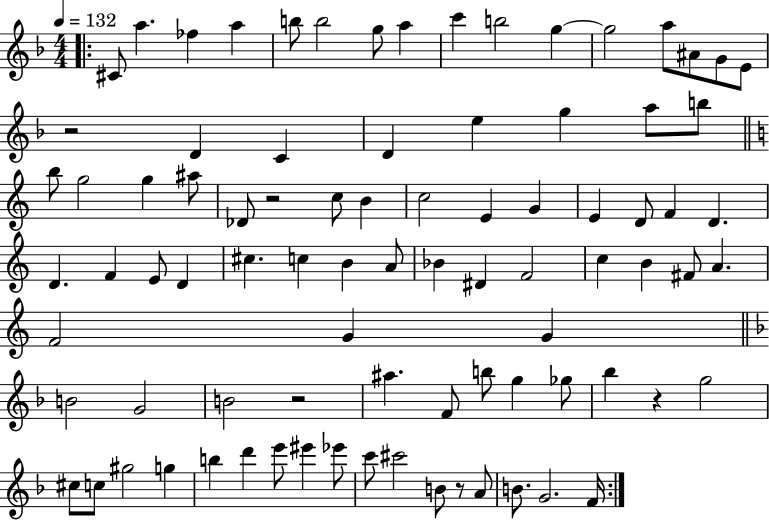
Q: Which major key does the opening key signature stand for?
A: F major